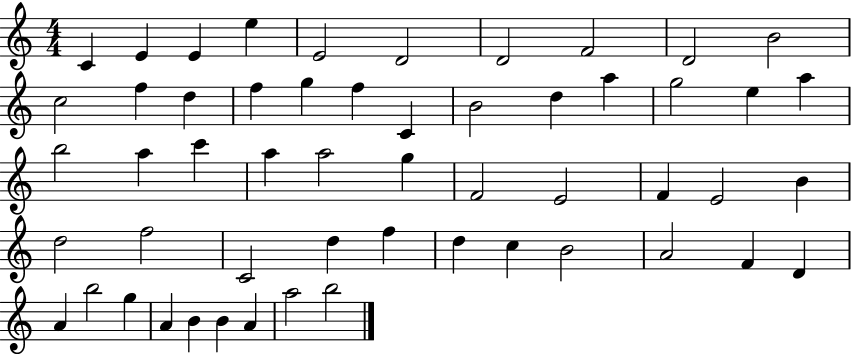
C4/q E4/q E4/q E5/q E4/h D4/h D4/h F4/h D4/h B4/h C5/h F5/q D5/q F5/q G5/q F5/q C4/q B4/h D5/q A5/q G5/h E5/q A5/q B5/h A5/q C6/q A5/q A5/h G5/q F4/h E4/h F4/q E4/h B4/q D5/h F5/h C4/h D5/q F5/q D5/q C5/q B4/h A4/h F4/q D4/q A4/q B5/h G5/q A4/q B4/q B4/q A4/q A5/h B5/h